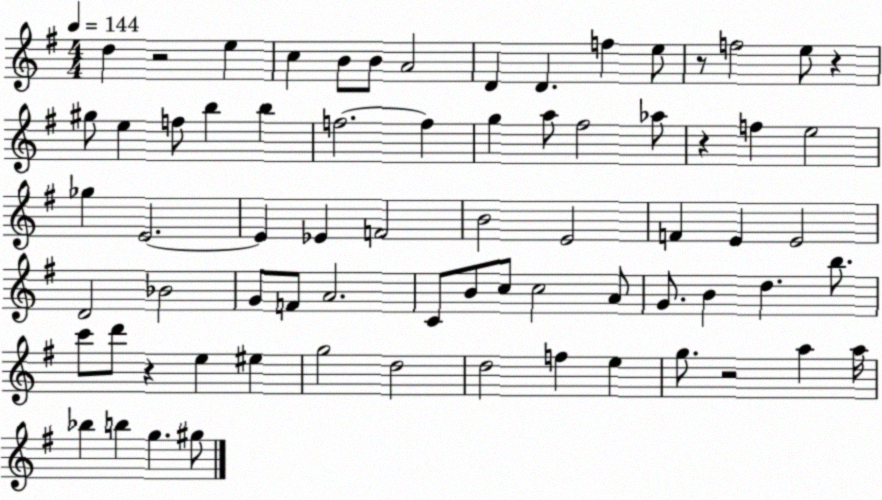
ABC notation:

X:1
T:
M:4/4
L:1/8
Q:1/4=144
K:G
d2 z4 e2 | c2 B B A4 | D2 D3 =f2 e | z =f4 e z2 |
^g e2 =f b2 b2 | =f6- =f2 | g2 a f4 _a | z2 =f2 e4 |
_g2 E6- | E2 _E2 =F4 | B4 E4 | =F2 E2 E4 |
D4 _B4 | G =F A6 | C B c c4 A | G3/2 B2 d3 b3/2 |
c' d' z2 e2 ^e2 | g4 d4 | d4 =f2 e2 | g3/2 z4 a2 a/2 |
_b2 =b2 g3 ^g |]